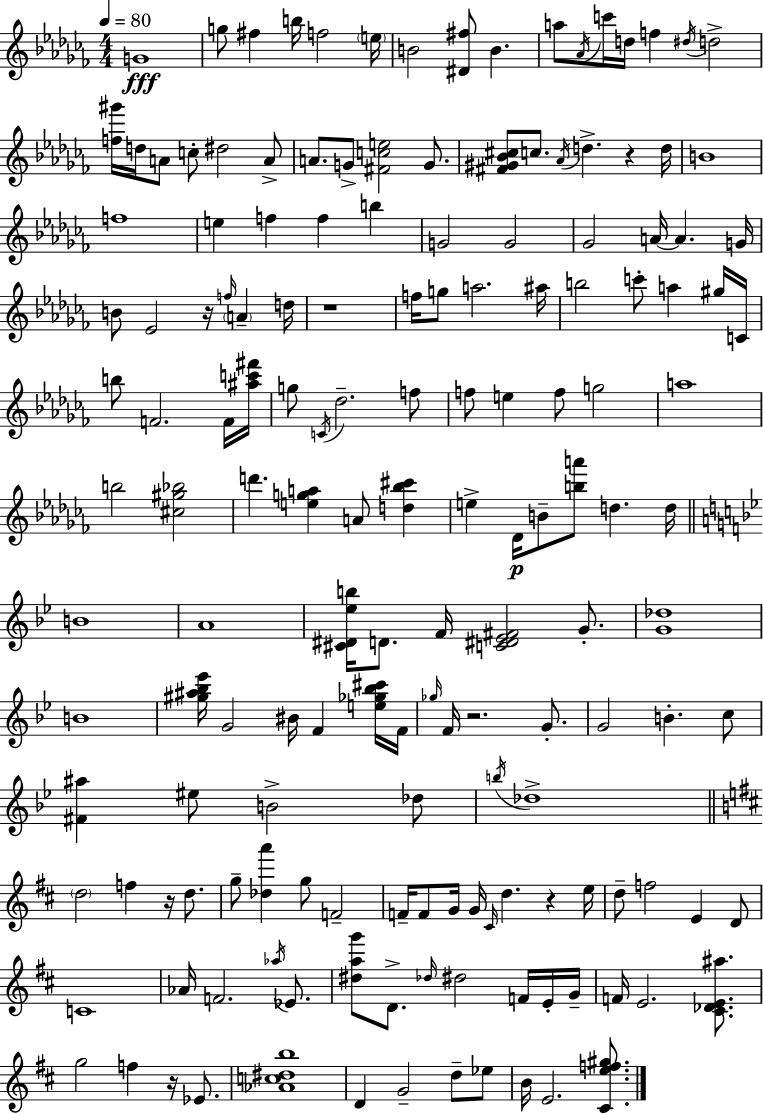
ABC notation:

X:1
T:
M:4/4
L:1/8
Q:1/4=80
K:Abm
!fff!=G8 | =g ^f2 =b/2 =f4 =e/2 | =B4 [^D^f] =B3 | =a {/_A/2} =c'/2 =d/2 =f2 {/^d/2} !accent!=d4 |
[=f^g']/2 =d/2 =A .=c ^d4 !accent!=A | =A3/2 !accent!=G [^F=c=e]4 =G3/2 | [^F^GB^c] =c3/2 {/A/2} !accent!=d3 z2 =d/2 | =B8 |
=f8 | =e2 =f2 =f2 =b2 | =G4 =G4 | G4 =A/2- =A3 =G/2 |
=B E4 z/2 {=f/2} !tenuto!=A2 =d/2 | z8 | =f/2 =g =a6 ^a/2 | =b4 .=c' =a2 ^g/2 =C/2 |
=b =F6 =F/2 [^a=c'^f']/2 | =g {/=C/2} !tenuto!d6 =f | =f =e2 =f =g4 | =a8 |
=b4 [^c^g_b]4 | =d'3 [=e=g=a]2 =A [=db^c']2 | !accent!=e2 !p!D/2 !tenuto!=B [=b=a'] =d3 =d/2 ||
K:Gm
=B8 | A8 | [^C^De=b]/2 =D3/2 F/2 [=C^DE^F]4 .G3/2 | [G_d]8 |
=B8 | [^g^abe']/2 =G4 ^B/2 F2 [=e_g_b^c']/2 F/2 | {_g/2} F/2 z6 .=G3/2 | G4 .=B3 c |
[^F^a]2 ^e !accent!=B4 _d | {/=b/2} !accent!_d8 ||
K:D
d4 =f2 z/2 d3/2 | !tenuto!g [_da']2 g !tenuto!=F4 | !tenuto!=F/2 =F G/2 G/2 {C/2} d3 z2 e/2 | !tenuto!d =f4 E2 D |
=C8 | _A/2 =F6 {/_a/2} _E3/2 | [^dag'] !accent!=D3/2 {_d/2} ^d4 =F/2 .E/2 !tenuto!G/2 | =F/2 E6 [C_DE^a]3/2 |
g4 =f2 z/2 _E3/2 | [_A=c^db]8 | D2 !tenuto!G4 !tenuto!d _e | B/2 E6 [Ce=f^g]3/2 |]